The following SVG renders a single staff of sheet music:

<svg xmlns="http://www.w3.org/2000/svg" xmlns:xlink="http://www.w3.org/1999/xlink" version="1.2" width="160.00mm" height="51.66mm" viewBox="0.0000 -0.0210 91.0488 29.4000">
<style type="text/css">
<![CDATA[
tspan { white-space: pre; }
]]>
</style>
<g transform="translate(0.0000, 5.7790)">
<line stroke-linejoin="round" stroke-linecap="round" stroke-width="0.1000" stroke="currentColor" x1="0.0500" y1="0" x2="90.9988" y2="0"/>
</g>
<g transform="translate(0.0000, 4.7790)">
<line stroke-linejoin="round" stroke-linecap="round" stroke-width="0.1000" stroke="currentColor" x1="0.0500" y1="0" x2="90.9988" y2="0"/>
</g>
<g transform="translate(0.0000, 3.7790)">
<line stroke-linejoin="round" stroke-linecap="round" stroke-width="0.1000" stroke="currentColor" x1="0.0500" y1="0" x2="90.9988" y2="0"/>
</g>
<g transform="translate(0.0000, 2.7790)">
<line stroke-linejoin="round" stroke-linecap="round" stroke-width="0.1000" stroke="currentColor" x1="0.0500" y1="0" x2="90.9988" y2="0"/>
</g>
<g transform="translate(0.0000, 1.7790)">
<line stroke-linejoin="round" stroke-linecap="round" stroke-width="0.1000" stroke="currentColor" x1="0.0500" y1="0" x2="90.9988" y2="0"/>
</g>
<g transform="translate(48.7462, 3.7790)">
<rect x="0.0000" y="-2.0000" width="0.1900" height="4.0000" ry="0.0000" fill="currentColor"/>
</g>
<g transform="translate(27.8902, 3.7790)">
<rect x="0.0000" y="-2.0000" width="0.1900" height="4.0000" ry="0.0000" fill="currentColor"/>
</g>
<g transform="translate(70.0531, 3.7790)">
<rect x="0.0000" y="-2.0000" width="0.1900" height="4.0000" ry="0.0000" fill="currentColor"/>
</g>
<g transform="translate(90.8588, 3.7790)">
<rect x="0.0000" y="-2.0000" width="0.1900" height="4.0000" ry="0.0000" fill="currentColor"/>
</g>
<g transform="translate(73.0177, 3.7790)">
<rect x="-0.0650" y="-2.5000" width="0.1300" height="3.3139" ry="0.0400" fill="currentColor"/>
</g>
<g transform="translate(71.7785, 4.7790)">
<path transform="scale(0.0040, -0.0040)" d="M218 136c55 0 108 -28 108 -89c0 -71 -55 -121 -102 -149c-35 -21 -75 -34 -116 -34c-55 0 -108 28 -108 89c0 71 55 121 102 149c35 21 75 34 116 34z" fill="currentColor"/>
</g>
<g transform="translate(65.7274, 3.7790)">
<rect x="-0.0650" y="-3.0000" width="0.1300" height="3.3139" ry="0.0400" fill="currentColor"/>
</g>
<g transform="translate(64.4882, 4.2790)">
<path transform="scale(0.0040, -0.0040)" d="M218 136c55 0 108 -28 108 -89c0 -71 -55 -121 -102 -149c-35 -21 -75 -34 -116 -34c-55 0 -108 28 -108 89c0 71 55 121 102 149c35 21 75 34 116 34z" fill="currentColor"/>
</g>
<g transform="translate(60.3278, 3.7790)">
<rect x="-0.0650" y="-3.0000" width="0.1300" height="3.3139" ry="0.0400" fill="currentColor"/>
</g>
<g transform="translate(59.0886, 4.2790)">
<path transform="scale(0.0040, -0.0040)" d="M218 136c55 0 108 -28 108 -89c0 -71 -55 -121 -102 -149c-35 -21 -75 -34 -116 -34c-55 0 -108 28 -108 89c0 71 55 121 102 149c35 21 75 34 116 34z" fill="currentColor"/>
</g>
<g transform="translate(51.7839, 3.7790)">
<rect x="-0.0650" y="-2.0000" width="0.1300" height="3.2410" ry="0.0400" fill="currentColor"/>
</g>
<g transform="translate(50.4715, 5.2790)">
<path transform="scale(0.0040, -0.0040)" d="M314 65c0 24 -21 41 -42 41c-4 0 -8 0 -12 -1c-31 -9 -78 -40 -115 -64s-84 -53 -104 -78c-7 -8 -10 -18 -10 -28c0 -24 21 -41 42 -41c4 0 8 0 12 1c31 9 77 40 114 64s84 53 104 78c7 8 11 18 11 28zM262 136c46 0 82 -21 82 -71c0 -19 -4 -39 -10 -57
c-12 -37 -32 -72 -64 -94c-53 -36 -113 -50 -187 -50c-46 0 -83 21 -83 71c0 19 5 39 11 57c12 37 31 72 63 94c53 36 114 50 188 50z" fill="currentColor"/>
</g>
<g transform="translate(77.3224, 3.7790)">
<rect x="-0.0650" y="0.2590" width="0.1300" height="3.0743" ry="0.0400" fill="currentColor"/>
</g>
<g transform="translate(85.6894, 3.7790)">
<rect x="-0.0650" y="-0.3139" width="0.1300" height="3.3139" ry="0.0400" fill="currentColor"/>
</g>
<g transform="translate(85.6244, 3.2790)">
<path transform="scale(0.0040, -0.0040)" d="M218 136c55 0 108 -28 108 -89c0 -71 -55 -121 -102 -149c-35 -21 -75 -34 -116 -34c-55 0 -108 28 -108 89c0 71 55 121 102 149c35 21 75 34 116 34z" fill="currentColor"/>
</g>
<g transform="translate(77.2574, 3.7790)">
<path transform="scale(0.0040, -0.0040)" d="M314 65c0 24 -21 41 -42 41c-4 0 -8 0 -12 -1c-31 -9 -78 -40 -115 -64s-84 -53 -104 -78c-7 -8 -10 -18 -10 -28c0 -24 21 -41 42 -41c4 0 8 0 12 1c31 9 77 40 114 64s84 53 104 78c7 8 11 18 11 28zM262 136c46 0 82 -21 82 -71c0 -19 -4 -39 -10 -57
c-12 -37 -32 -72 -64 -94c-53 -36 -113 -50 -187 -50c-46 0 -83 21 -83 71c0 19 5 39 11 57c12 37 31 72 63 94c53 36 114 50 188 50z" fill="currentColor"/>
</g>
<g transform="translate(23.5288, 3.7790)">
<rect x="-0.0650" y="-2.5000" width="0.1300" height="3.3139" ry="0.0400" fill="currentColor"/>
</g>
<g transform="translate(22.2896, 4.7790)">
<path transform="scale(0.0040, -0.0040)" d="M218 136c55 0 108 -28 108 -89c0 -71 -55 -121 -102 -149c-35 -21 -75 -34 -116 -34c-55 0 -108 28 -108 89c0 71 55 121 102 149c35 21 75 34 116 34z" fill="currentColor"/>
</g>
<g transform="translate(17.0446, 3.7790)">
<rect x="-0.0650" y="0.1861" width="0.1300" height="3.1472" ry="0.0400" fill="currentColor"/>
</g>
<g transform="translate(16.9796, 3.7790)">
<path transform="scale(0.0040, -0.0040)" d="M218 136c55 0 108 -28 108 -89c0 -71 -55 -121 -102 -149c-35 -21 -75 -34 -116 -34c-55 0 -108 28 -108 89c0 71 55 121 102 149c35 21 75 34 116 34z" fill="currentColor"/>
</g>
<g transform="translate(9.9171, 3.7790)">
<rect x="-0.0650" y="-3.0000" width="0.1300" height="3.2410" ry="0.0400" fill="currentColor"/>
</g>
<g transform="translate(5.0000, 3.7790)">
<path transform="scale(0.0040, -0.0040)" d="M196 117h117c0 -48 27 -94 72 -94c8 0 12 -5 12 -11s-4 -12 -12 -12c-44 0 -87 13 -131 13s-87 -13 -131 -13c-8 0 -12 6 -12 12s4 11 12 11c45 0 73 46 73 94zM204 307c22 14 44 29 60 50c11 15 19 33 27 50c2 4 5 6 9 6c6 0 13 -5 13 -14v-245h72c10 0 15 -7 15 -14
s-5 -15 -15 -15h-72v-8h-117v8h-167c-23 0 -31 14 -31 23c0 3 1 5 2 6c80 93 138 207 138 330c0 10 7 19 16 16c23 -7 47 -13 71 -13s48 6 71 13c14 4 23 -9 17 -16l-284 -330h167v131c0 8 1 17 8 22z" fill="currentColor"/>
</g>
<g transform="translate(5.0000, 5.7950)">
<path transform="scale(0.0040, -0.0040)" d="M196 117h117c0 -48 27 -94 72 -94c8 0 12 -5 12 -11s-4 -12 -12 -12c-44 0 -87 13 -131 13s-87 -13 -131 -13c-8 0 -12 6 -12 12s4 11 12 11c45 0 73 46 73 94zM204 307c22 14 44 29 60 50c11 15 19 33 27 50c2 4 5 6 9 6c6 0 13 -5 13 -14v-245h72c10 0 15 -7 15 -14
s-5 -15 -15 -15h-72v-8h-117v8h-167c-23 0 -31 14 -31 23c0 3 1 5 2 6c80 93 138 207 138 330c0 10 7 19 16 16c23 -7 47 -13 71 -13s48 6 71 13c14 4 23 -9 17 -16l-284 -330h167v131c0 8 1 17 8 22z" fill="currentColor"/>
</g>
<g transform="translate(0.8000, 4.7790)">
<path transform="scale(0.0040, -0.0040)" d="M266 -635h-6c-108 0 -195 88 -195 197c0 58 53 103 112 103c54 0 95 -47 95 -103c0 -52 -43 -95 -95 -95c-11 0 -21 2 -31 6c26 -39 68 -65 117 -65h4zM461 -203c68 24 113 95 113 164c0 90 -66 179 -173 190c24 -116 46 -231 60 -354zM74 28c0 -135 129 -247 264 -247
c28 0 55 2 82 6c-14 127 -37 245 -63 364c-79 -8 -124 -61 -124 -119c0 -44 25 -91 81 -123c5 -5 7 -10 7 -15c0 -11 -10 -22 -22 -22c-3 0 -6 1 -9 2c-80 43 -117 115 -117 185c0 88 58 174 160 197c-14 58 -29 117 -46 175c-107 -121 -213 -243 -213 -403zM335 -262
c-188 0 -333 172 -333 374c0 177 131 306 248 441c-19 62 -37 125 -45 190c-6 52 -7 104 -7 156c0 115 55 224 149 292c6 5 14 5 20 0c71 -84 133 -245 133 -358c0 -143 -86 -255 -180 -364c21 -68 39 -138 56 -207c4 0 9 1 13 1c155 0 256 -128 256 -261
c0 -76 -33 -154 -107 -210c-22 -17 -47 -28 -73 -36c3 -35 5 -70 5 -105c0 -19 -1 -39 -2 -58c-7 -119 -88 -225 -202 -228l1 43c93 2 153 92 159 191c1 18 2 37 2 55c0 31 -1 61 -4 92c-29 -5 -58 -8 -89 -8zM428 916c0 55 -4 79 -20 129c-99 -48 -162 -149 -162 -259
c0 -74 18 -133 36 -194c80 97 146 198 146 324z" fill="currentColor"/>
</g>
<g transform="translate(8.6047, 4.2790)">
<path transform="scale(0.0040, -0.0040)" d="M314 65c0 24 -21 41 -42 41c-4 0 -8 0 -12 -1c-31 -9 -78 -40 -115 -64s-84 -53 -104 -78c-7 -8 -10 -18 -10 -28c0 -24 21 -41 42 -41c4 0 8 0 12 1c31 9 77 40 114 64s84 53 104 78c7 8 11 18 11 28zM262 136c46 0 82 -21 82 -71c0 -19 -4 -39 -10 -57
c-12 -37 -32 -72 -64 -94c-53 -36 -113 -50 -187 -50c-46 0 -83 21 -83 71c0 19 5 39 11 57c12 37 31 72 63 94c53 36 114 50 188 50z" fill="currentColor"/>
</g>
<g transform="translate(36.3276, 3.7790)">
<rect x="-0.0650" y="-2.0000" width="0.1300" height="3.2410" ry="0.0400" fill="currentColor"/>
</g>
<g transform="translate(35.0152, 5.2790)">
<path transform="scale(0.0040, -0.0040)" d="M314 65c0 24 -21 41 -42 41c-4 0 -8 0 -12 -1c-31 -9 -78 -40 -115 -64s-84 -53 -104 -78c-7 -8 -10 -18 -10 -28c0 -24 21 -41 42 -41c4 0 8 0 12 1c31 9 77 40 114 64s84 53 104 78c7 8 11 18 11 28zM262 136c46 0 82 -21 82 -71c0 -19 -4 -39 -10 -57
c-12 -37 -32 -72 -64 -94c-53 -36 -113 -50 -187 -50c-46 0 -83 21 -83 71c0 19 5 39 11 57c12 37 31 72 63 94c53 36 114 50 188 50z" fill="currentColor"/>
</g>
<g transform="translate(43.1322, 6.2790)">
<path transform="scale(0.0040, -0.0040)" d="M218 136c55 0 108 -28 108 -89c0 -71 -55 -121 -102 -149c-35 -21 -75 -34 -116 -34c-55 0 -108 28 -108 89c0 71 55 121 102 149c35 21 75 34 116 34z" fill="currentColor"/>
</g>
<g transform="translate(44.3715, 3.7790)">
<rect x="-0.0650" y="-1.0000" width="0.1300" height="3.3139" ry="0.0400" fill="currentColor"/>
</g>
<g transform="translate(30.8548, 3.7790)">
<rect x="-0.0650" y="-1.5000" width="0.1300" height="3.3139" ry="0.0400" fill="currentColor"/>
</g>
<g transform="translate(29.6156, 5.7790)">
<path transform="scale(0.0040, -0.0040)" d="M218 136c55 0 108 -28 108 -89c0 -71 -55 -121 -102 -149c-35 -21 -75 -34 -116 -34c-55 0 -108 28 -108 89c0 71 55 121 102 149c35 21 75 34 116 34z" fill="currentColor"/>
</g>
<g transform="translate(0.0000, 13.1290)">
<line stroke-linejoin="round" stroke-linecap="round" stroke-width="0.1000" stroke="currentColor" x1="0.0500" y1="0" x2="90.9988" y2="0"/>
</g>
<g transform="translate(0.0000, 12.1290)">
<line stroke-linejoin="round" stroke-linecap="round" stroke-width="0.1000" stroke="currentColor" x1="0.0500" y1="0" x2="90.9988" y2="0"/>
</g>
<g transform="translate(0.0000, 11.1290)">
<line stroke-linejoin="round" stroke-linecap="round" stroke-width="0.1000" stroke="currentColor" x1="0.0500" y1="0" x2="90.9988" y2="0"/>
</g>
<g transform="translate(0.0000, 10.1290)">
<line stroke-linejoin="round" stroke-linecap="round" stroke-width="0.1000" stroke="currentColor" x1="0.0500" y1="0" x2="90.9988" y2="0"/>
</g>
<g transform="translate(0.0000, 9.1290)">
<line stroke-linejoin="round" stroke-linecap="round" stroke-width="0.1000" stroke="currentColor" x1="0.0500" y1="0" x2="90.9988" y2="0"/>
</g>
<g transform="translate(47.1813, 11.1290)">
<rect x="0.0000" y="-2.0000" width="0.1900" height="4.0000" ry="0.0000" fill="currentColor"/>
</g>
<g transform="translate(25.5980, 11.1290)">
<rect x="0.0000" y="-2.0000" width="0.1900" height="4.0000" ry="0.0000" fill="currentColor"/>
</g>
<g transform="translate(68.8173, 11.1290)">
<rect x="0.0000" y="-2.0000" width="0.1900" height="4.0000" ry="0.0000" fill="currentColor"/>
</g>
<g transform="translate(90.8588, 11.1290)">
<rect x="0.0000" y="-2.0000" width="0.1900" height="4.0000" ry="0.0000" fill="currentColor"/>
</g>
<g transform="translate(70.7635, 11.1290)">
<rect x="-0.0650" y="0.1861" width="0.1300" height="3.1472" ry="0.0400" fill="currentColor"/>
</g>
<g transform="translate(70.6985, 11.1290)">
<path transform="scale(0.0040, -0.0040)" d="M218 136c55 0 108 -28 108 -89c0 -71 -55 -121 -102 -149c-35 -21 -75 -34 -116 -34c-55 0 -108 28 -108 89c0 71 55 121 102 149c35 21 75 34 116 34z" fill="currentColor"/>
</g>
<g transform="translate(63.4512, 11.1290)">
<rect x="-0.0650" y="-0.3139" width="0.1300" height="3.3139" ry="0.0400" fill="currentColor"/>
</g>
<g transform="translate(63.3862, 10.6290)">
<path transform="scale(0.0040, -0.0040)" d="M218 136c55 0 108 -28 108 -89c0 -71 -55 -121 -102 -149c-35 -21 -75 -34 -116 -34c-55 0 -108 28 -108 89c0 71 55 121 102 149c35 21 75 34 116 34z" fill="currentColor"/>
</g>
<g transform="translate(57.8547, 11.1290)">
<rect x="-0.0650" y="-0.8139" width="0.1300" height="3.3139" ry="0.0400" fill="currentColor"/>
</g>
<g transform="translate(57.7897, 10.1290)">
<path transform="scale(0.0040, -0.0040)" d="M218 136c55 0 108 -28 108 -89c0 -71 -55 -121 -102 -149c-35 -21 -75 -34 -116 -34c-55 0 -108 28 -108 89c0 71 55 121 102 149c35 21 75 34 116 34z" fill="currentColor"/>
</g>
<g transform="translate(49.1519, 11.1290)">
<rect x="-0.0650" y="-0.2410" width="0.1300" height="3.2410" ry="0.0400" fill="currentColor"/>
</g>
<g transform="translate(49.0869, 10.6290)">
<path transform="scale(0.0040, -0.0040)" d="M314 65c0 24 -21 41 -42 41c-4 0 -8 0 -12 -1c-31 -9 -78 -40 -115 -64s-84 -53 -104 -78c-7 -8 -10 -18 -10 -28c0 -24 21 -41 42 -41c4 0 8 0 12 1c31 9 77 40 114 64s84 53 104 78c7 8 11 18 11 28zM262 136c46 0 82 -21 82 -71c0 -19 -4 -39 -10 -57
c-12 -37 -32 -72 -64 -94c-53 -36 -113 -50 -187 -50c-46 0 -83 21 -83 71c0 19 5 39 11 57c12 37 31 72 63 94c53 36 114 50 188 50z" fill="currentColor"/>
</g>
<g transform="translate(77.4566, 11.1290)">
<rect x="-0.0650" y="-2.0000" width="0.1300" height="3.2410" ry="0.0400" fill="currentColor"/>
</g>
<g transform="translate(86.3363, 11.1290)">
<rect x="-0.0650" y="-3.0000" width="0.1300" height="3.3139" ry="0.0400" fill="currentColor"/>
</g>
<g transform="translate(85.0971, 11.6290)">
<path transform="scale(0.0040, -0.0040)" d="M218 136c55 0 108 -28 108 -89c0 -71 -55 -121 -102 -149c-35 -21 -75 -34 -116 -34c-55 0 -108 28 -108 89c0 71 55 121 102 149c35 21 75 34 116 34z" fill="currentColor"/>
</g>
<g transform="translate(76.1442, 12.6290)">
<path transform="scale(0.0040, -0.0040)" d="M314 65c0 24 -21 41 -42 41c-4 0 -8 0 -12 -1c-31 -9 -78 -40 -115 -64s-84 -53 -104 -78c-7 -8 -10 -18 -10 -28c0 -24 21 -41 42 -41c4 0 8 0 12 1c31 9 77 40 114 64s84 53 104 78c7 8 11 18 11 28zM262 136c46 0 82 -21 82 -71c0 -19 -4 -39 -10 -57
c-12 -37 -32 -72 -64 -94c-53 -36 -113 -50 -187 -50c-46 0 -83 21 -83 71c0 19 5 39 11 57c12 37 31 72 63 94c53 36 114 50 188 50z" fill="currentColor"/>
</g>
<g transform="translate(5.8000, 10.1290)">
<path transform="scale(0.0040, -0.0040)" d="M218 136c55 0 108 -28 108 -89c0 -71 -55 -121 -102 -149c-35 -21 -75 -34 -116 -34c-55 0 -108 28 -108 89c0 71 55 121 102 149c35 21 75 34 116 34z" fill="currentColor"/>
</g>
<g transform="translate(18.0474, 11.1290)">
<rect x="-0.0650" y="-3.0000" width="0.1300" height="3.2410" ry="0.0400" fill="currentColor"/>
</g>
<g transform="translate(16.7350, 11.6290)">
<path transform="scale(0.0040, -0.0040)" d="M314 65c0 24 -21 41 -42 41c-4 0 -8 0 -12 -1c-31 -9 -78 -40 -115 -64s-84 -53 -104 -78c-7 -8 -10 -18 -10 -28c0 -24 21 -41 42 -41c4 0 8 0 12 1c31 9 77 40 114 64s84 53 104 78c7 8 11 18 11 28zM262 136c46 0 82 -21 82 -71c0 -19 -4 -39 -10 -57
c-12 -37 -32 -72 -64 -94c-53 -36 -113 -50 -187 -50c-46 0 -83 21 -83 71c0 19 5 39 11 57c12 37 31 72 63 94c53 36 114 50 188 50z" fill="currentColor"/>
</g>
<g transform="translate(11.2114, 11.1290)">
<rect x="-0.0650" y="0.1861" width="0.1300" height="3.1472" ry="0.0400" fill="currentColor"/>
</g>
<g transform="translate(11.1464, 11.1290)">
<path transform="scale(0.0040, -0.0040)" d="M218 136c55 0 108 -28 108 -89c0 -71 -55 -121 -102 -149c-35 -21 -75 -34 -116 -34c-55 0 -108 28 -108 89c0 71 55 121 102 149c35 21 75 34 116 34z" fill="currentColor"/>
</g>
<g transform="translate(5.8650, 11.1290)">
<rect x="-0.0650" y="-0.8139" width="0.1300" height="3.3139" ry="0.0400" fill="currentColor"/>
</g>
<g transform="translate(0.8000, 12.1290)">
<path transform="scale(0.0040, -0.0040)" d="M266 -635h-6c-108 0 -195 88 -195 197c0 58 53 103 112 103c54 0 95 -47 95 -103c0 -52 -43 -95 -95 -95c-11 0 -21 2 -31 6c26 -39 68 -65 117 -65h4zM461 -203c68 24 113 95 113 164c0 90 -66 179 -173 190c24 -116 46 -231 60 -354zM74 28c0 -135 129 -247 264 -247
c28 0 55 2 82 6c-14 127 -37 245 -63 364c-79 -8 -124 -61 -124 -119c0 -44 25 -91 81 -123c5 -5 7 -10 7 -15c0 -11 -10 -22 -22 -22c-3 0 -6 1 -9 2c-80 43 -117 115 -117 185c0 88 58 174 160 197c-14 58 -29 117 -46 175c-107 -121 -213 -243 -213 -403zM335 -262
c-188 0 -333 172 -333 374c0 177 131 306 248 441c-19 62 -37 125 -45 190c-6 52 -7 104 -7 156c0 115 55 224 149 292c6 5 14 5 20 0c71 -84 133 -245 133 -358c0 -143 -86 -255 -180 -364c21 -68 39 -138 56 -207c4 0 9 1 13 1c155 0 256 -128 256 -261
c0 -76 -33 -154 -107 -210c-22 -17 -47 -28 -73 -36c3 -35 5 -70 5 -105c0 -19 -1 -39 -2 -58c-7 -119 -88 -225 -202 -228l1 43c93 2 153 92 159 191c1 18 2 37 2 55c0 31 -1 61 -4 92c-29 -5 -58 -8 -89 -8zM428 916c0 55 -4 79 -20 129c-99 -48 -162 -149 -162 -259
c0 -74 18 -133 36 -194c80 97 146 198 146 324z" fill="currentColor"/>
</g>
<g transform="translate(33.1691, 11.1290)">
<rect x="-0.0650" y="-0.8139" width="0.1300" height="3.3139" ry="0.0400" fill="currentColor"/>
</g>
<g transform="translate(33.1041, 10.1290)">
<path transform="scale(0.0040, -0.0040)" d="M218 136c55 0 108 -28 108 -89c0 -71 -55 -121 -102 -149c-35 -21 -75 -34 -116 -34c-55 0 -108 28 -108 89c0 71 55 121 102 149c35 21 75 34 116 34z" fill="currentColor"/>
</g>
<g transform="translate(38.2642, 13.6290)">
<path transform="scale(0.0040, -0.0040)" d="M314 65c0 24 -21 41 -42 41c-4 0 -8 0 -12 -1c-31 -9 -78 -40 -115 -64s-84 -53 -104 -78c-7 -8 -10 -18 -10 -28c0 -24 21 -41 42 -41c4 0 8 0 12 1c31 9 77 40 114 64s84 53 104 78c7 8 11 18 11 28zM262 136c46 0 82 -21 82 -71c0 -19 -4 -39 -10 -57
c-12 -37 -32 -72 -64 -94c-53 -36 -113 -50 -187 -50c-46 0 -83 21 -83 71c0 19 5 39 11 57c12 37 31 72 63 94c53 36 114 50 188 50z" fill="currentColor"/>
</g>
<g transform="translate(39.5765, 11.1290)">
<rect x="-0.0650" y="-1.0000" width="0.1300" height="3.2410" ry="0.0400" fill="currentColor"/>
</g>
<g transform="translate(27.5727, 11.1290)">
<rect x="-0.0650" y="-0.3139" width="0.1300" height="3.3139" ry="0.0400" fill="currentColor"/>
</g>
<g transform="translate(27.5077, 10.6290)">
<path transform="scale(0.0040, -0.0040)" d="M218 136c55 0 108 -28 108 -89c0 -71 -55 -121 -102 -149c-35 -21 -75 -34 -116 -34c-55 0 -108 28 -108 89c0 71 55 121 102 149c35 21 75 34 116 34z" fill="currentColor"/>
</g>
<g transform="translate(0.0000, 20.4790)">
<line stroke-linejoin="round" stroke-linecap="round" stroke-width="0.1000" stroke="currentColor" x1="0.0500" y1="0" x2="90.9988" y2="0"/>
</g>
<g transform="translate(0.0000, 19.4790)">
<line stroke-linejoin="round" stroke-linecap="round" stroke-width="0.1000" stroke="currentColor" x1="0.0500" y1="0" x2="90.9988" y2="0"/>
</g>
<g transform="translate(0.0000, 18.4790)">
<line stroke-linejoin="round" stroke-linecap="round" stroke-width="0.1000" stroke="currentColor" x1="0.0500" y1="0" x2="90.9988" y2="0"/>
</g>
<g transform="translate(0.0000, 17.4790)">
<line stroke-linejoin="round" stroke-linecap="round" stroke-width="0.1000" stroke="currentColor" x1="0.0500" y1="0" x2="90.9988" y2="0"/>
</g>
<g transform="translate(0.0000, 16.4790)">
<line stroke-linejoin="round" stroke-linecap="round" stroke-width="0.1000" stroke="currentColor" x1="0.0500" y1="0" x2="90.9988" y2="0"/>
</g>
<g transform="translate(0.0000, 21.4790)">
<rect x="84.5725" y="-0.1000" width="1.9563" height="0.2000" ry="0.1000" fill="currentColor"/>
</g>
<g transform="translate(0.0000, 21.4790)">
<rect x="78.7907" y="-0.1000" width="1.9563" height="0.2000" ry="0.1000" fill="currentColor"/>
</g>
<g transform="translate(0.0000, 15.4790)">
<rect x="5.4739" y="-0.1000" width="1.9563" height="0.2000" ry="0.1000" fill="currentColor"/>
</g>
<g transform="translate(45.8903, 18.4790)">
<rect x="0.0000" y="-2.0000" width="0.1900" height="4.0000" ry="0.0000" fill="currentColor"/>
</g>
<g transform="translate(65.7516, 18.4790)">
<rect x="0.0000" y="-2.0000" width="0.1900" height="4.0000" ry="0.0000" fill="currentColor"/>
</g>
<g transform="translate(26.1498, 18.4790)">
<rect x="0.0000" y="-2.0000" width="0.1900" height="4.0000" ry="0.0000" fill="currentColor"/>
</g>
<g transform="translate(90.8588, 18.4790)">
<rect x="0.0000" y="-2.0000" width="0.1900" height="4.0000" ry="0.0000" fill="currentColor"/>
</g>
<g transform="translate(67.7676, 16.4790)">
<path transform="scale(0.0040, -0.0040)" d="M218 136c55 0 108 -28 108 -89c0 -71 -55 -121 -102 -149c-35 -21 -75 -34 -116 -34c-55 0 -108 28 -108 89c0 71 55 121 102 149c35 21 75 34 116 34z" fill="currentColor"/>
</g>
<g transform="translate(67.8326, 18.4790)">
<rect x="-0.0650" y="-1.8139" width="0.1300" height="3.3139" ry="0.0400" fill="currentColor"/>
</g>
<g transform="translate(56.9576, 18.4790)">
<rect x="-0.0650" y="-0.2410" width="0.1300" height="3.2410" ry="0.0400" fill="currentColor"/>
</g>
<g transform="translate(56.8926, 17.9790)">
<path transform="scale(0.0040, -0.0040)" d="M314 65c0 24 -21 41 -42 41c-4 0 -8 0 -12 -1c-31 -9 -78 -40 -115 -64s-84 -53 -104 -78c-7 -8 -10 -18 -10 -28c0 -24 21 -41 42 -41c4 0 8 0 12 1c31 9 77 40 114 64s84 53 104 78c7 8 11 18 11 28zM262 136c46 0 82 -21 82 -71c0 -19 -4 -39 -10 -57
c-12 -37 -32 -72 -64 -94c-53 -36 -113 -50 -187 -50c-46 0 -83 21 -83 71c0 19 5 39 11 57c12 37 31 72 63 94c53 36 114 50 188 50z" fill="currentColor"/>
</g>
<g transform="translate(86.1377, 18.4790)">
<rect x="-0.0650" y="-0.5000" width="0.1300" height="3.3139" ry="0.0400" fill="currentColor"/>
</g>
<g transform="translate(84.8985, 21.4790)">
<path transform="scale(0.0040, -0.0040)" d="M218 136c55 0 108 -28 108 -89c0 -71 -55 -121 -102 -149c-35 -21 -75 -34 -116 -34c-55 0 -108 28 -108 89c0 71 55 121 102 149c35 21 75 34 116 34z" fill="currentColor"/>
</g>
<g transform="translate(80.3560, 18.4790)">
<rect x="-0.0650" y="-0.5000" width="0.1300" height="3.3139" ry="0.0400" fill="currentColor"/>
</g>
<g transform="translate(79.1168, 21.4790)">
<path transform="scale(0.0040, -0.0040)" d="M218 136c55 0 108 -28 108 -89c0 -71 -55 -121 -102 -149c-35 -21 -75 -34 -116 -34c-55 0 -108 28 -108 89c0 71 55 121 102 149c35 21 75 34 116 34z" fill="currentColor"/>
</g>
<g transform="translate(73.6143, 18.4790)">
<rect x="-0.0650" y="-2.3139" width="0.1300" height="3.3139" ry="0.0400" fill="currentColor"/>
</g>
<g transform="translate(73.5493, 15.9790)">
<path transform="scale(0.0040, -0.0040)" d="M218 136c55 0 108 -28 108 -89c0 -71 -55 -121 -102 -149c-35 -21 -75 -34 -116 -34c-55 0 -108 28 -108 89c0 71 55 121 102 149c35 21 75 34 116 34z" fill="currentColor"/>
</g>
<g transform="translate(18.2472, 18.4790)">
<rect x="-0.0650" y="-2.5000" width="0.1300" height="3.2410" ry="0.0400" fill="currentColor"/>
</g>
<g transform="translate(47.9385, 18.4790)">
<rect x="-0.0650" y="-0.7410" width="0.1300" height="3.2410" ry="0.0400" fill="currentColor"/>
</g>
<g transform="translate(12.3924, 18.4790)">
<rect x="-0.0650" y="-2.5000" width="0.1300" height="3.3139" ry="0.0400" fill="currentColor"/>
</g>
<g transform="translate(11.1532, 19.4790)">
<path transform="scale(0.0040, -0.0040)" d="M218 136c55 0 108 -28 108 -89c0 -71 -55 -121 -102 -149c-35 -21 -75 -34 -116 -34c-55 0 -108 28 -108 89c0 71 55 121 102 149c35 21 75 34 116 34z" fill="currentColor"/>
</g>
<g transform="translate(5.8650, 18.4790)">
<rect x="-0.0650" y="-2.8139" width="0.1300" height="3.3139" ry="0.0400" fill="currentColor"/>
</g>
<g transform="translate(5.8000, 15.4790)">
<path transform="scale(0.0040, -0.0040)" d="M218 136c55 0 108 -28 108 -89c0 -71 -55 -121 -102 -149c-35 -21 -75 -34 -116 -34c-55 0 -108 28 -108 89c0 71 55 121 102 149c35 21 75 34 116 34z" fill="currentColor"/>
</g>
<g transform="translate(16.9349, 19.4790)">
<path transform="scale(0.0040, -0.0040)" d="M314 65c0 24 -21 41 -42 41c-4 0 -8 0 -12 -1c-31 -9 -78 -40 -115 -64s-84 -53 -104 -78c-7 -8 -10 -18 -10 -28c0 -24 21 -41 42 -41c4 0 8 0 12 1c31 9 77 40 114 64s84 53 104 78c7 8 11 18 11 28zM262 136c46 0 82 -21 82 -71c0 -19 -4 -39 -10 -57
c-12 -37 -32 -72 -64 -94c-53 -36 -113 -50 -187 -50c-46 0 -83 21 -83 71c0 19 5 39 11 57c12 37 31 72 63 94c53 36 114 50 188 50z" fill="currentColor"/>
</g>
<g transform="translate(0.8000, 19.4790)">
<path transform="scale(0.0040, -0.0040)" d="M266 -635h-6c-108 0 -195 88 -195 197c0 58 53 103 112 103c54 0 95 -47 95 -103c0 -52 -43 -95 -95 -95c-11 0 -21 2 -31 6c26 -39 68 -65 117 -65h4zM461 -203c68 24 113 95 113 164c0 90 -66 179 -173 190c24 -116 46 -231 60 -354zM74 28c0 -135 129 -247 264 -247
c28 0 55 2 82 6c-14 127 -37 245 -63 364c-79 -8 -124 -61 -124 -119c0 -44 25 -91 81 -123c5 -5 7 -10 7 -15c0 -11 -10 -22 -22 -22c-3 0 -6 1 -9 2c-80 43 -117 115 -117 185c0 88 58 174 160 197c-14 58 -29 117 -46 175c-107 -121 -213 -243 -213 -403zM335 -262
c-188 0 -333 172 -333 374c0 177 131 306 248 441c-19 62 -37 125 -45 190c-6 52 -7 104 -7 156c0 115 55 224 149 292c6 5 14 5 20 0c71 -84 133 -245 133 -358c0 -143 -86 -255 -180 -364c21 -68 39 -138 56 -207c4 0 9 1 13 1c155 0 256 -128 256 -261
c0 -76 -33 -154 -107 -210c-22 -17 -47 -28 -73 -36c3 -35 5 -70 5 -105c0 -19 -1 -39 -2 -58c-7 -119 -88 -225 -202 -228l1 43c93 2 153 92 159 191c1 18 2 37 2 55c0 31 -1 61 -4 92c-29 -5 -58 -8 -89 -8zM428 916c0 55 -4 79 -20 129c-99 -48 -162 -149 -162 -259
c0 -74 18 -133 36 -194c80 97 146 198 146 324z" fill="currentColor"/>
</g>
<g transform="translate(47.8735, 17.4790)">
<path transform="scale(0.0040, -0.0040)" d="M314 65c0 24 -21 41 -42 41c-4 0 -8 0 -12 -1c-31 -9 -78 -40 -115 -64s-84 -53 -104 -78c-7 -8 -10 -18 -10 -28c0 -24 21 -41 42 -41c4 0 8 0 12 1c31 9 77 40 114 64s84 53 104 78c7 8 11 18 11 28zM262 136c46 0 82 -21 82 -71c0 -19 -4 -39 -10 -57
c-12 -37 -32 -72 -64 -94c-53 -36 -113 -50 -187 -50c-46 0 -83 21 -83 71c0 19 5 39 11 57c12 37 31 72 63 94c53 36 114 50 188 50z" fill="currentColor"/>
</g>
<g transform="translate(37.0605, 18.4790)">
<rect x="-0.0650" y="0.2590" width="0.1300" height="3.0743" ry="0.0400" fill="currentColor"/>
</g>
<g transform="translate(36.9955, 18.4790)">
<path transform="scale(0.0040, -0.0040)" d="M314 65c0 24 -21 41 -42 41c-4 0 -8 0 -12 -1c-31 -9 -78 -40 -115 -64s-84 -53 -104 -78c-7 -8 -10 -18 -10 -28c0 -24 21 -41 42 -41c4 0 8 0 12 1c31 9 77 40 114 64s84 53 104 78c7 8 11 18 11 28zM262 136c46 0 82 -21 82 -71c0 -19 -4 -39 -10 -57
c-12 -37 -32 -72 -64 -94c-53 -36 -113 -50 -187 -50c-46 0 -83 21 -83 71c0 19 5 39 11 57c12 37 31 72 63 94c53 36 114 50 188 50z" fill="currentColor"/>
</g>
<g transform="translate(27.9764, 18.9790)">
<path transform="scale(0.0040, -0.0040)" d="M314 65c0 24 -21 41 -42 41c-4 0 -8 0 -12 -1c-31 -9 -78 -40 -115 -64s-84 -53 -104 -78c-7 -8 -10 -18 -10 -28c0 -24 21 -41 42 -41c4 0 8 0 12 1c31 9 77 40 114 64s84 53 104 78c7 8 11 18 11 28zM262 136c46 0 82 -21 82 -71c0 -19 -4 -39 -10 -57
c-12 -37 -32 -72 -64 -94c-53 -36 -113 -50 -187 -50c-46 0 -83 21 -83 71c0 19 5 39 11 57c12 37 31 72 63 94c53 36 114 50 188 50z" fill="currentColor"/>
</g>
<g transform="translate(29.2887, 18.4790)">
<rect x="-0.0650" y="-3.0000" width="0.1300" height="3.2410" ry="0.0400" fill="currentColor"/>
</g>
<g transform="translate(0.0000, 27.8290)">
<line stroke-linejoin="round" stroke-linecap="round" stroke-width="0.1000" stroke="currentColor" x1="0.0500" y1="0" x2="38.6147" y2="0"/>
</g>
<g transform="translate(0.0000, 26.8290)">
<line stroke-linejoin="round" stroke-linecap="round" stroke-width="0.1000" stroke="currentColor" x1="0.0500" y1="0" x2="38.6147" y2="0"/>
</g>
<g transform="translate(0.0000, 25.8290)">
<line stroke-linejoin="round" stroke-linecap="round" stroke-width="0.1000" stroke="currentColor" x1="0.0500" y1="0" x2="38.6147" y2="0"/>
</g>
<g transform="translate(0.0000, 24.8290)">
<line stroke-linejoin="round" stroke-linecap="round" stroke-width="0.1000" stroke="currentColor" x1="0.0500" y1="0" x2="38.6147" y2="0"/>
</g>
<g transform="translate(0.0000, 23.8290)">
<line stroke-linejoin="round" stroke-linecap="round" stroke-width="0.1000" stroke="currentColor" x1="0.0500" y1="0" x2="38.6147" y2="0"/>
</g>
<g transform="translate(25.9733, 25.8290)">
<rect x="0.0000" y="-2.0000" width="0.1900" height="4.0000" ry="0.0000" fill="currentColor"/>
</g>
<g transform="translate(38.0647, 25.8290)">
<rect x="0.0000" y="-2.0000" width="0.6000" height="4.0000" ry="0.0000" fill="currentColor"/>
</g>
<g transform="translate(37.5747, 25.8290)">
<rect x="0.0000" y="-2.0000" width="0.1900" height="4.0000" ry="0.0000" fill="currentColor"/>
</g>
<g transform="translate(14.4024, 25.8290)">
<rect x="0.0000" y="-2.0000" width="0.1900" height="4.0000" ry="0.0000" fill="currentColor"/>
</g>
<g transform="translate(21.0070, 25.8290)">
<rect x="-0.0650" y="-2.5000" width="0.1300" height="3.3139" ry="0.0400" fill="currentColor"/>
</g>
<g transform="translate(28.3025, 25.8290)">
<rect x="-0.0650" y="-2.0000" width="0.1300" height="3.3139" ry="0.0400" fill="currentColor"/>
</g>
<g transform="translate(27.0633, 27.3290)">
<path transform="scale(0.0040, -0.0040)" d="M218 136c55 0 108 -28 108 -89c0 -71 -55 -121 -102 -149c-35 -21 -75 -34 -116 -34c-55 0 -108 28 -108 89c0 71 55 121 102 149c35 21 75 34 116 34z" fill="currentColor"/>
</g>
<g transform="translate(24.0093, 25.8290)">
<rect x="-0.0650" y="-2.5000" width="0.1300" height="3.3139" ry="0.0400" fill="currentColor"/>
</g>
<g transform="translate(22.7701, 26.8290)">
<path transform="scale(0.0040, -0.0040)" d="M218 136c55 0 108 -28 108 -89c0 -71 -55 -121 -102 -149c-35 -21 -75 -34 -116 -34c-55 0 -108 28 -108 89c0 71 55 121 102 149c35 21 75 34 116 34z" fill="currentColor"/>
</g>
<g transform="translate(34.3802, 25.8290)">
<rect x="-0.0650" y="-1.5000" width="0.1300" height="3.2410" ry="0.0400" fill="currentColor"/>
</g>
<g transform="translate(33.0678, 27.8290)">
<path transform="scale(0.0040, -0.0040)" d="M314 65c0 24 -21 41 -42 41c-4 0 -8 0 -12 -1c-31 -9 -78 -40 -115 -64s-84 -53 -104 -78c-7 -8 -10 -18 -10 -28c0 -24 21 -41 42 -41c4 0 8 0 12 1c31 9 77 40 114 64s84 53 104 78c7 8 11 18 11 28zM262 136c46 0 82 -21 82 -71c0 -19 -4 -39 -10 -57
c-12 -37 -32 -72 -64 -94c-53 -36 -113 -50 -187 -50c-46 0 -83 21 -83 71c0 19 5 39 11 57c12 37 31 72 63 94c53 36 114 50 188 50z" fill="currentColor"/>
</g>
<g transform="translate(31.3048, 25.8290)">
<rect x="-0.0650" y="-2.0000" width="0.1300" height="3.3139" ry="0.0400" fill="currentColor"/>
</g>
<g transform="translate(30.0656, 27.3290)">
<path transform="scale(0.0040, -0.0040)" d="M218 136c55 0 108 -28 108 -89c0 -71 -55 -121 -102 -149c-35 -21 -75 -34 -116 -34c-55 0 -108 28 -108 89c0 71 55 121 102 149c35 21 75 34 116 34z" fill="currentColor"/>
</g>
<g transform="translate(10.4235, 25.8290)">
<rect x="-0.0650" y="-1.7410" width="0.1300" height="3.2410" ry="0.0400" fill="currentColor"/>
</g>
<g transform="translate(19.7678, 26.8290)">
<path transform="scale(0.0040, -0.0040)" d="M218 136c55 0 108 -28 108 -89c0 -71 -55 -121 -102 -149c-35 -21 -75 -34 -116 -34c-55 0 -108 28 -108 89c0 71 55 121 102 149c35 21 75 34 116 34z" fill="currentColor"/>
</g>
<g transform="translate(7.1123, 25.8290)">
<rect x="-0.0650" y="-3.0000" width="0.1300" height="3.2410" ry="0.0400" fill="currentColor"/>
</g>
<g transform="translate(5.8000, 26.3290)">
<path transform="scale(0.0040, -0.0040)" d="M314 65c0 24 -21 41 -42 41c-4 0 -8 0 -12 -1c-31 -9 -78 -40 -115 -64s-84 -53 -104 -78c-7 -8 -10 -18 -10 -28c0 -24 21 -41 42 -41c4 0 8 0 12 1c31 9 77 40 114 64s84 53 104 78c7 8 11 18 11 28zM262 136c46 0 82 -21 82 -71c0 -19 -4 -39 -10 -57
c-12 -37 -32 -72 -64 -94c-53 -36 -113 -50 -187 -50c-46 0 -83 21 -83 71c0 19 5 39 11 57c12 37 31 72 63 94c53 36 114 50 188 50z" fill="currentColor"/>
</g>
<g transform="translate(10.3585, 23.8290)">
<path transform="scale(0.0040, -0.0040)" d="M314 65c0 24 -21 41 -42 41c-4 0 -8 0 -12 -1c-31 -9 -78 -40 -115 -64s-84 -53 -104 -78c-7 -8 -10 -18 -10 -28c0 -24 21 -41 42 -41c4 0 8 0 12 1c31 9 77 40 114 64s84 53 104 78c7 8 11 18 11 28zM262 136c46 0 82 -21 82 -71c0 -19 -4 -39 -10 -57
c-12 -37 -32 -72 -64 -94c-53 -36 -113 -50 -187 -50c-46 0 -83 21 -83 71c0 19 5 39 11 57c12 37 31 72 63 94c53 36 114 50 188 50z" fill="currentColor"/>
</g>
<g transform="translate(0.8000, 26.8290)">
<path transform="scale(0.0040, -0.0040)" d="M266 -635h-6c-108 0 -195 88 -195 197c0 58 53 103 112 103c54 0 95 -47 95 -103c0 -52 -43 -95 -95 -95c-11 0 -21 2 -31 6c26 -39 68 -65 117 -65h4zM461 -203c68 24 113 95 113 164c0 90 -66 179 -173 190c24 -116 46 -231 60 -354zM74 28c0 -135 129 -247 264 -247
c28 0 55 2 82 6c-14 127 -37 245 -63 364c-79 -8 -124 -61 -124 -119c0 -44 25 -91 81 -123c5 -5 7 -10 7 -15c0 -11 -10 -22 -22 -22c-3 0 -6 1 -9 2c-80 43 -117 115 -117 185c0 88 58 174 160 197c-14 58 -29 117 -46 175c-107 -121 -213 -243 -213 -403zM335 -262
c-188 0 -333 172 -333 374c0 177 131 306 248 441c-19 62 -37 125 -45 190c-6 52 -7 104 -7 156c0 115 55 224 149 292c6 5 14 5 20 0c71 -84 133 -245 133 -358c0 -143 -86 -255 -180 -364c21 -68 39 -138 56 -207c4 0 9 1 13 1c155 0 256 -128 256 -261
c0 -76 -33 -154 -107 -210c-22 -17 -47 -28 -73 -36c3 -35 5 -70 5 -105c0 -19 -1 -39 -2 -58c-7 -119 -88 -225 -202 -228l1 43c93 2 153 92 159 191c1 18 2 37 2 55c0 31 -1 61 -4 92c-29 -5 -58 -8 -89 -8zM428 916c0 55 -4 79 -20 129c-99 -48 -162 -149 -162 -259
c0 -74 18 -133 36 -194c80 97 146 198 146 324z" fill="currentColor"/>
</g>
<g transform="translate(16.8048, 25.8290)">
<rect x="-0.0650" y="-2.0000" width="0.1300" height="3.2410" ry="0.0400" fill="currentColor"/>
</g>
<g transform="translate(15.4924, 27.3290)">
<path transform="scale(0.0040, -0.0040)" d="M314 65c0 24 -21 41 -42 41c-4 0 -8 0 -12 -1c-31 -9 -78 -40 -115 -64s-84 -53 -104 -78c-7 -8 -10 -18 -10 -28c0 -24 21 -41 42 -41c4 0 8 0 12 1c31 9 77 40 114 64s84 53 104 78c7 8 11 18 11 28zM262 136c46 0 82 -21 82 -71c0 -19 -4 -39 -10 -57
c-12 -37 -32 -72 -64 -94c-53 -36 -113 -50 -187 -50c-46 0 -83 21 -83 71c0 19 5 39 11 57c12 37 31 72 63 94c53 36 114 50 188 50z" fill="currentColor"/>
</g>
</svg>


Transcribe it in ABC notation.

X:1
T:
M:4/4
L:1/8
K:C
A4 B2 G2 | E2 F4 D2 | F4 A2 A2 | G2 B4 c2 |
d2 B2 A4 | c2 d2 D4 | c4 d2 c2 | B2 F4 A2 |
a2 G2 G4 | A4 B4 | d4 c4 | f2 g2 C2 C2 |
A4 f4 | F4 G2 G2 | F2 F2 E4 |]